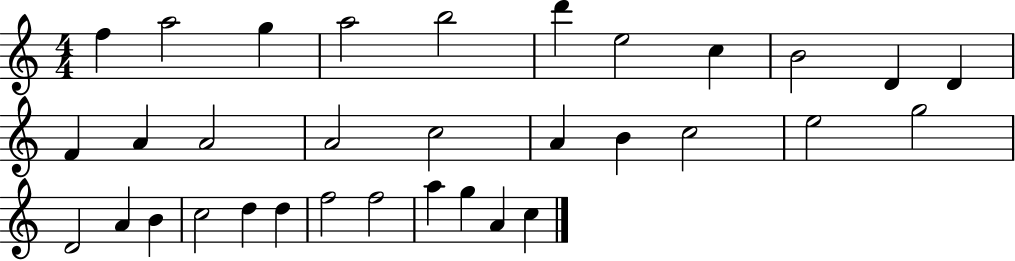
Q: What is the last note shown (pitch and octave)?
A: C5